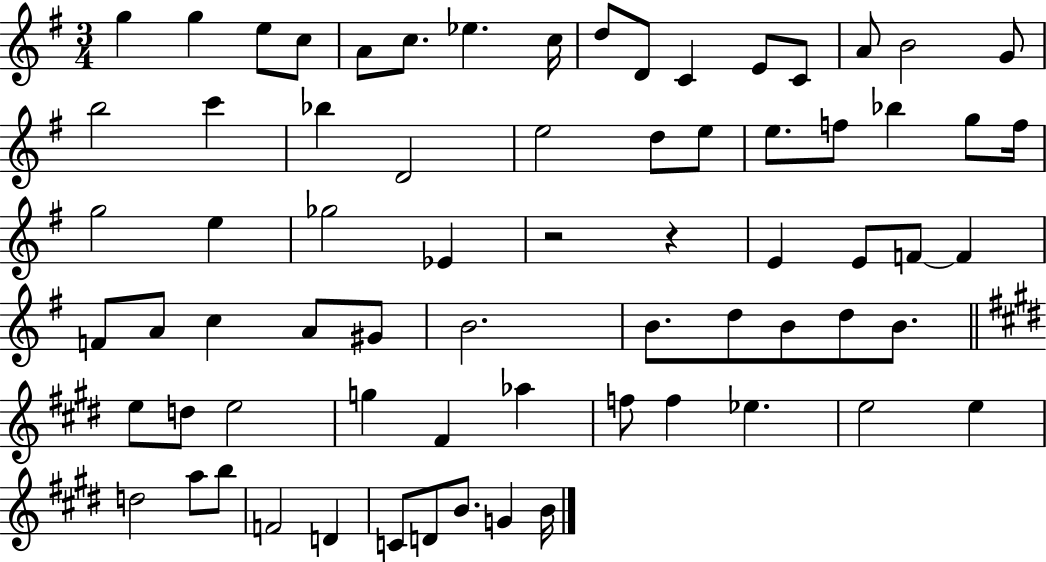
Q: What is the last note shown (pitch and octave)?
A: B4